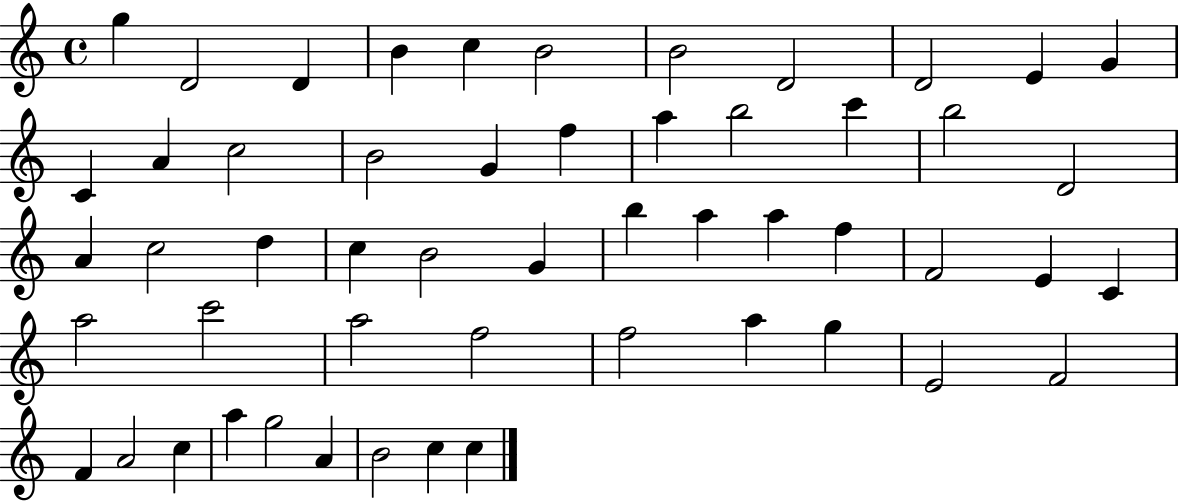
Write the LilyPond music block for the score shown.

{
  \clef treble
  \time 4/4
  \defaultTimeSignature
  \key c \major
  g''4 d'2 d'4 | b'4 c''4 b'2 | b'2 d'2 | d'2 e'4 g'4 | \break c'4 a'4 c''2 | b'2 g'4 f''4 | a''4 b''2 c'''4 | b''2 d'2 | \break a'4 c''2 d''4 | c''4 b'2 g'4 | b''4 a''4 a''4 f''4 | f'2 e'4 c'4 | \break a''2 c'''2 | a''2 f''2 | f''2 a''4 g''4 | e'2 f'2 | \break f'4 a'2 c''4 | a''4 g''2 a'4 | b'2 c''4 c''4 | \bar "|."
}